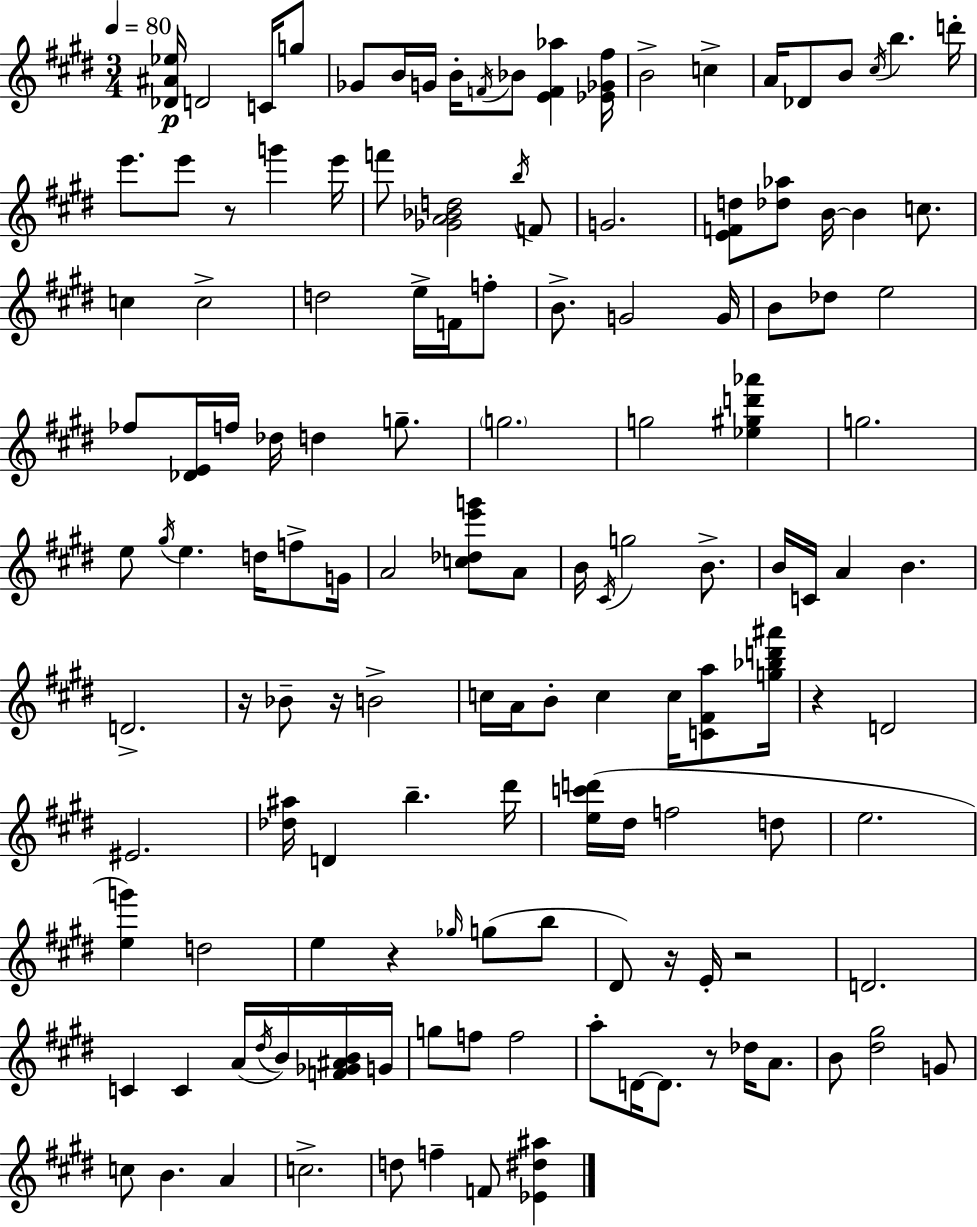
[Db4,A#4,Eb5]/s D4/h C4/s G5/e Gb4/e B4/s G4/s B4/s {F4/s} Bb4/e [E4,F4,Ab5]/q [Eb4,Gb4,F#5]/s B4/h C5/q A4/s Db4/e B4/e {C#5/s} B5/q. D6/s E6/e. E6/e R/e G6/q E6/s F6/e [Gb4,A4,Bb4,D5]/h {B5/s} F4/e G4/h. [E4,F4,D5]/e [Db5,Ab5]/e B4/s B4/q C5/e. C5/q C5/h D5/h E5/s F4/s F5/e B4/e. G4/h G4/s B4/e Db5/e E5/h Fb5/e [Db4,E4]/s F5/s Db5/s D5/q G5/e. G5/h. G5/h [Eb5,G#5,D6,Ab6]/q G5/h. E5/e {G#5/s} E5/q. D5/s F5/e G4/s A4/h [C5,Db5,E6,G6]/e A4/e B4/s {C#4/s} G5/h B4/e. B4/s C4/s A4/q B4/q. D4/h. R/s Bb4/e R/s B4/h C5/s A4/s B4/e C5/q C5/s [C4,F#4,A5]/e [G5,Bb5,D6,A#6]/s R/q D4/h E#4/h. [Db5,A#5]/s D4/q B5/q. D#6/s [E5,C6,D6]/s D#5/s F5/h D5/e E5/h. [E5,G6]/q D5/h E5/q R/q {Gb5/s} G5/e B5/e D#4/e R/s E4/s R/h D4/h. C4/q C4/q A4/s {D#5/s} B4/s [F4,Gb4,A#4,B4]/s G4/s G5/e F5/e F5/h A5/e D4/s D4/e. R/e Db5/s A4/e. B4/e [D#5,G#5]/h G4/e C5/e B4/q. A4/q C5/h. D5/e F5/q F4/e [Eb4,D#5,A#5]/q